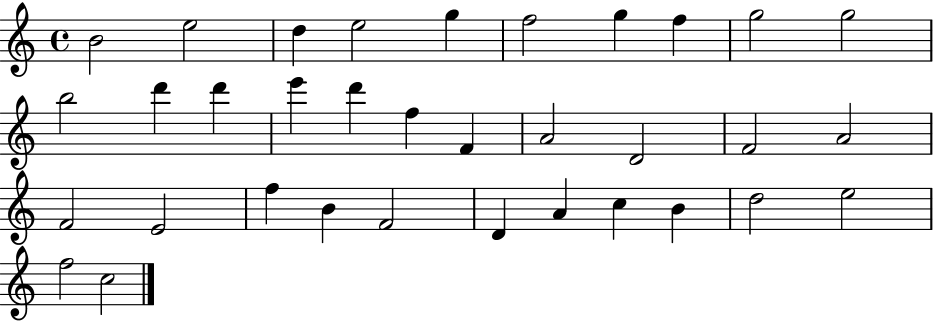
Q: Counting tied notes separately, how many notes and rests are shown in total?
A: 34